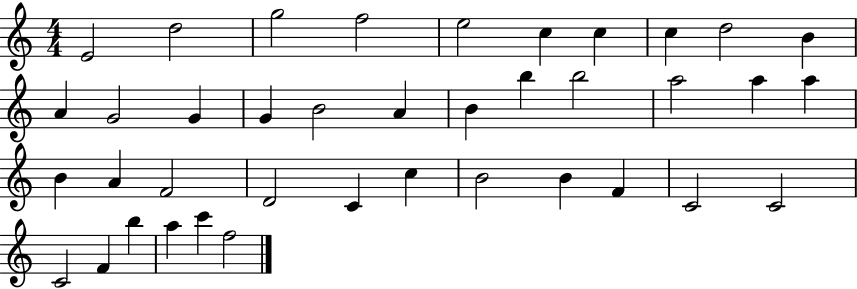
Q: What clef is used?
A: treble